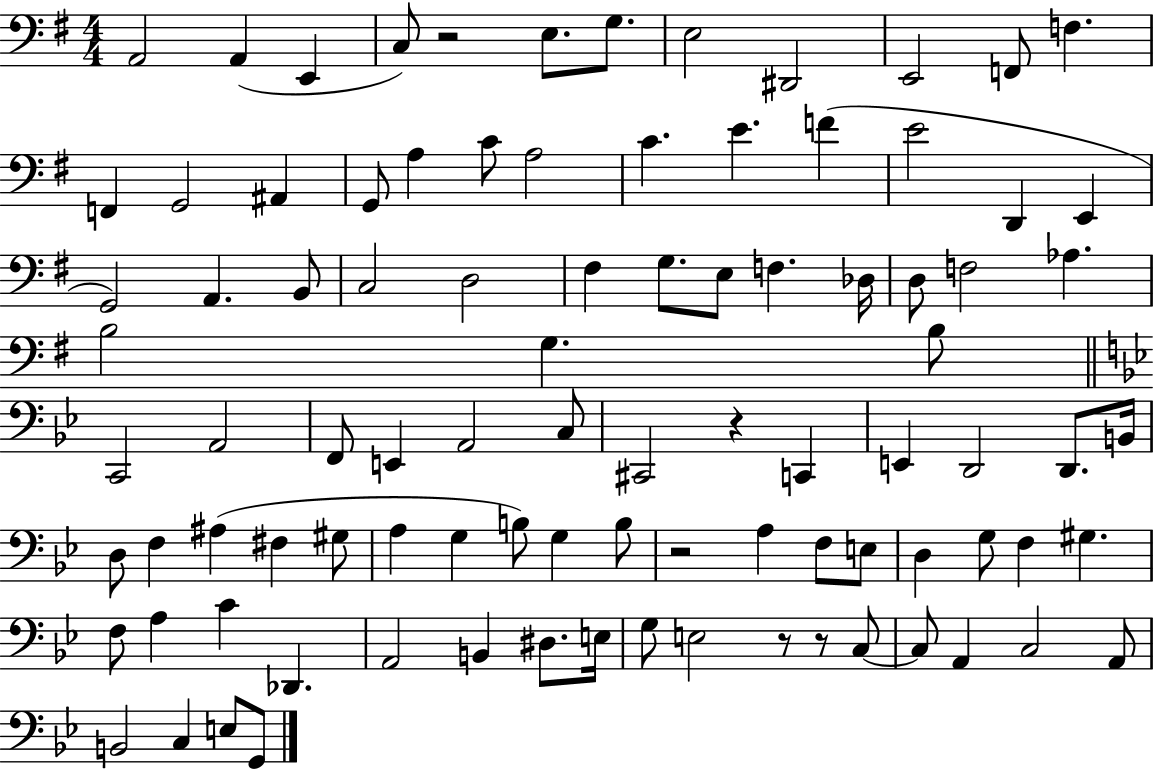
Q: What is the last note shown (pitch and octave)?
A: G2